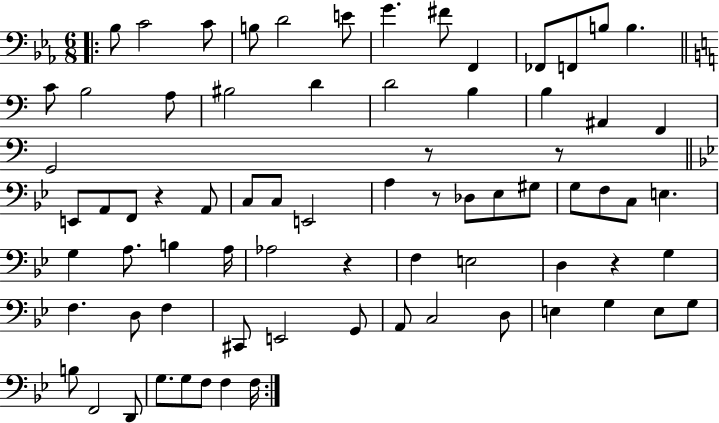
X:1
T:
M:6/8
L:1/8
K:Eb clef=bass
|: B, C4 C | =B, D4 =E | G3 ^F =F,,2 | _F,, =F,, =B, =B,3 ||
K:C clef=bass
C B,4 A, | ^B,4 D2 | D4 B,2 | B,2 ^A,,2 F,,2 |
G,,4 z z ||
K:Bb clef=bass
=E,, A,, F,, z2 A,, | C, C, =E,,4 | A,2 z _D, E, ^G, | G, F, C, =E,3 |
G,2 A,3/2 =B,2 A,/2 | _A,4 z2 | F,2 =E,4 | D,2 z2 G,2 |
F,3 D, F,2 | ^C,, =E,,4 G,, | A,, C,4 D, | =E,2 G,2 =E, G, |
=B, F,,4 D,, | G,3/2 G, F, F,2 F,/2 :|